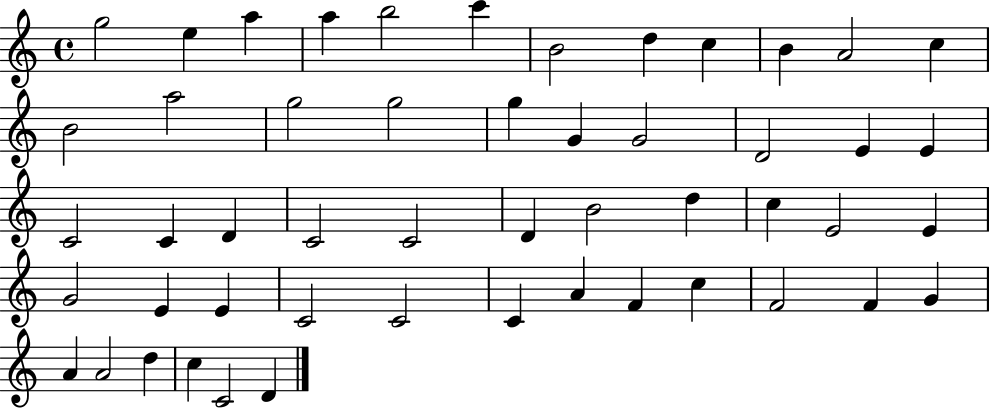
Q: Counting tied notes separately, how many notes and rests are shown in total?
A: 51